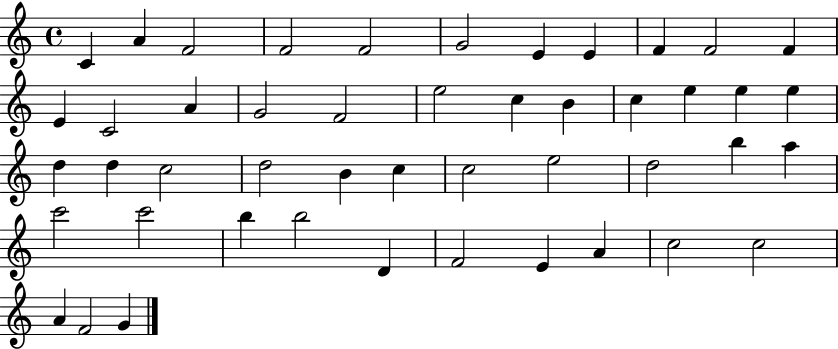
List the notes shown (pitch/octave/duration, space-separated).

C4/q A4/q F4/h F4/h F4/h G4/h E4/q E4/q F4/q F4/h F4/q E4/q C4/h A4/q G4/h F4/h E5/h C5/q B4/q C5/q E5/q E5/q E5/q D5/q D5/q C5/h D5/h B4/q C5/q C5/h E5/h D5/h B5/q A5/q C6/h C6/h B5/q B5/h D4/q F4/h E4/q A4/q C5/h C5/h A4/q F4/h G4/q